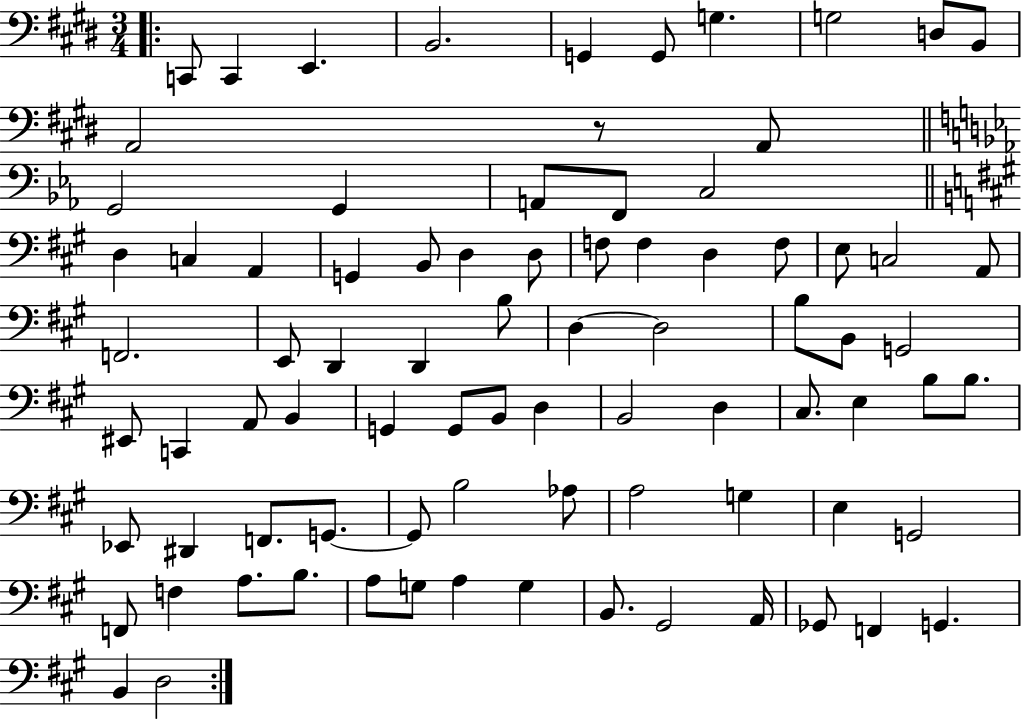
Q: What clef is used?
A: bass